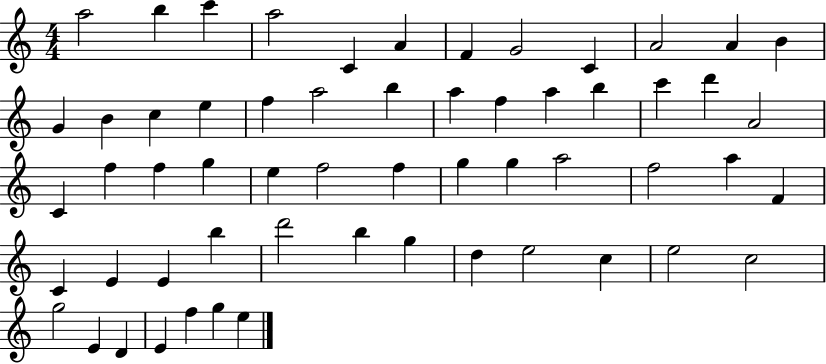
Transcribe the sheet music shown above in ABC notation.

X:1
T:
M:4/4
L:1/8
K:C
a4 b2 c'2 | a4 C2 A2 | F2 G4 C2 | A4 A2 B2 |
G2 B2 c2 e2 | f2 a4 b2 | a2 f2 a2 b2 | c'2 d'2 A4 |
C2 f2 f2 g2 | e2 f4 f2 | g2 g2 a4 | f4 a2 F2 |
C2 E2 E2 b2 | d'4 b2 g2 | d2 e4 c2 | e4 c4 |
g4 E2 D2 | E2 f2 g2 e2 |]